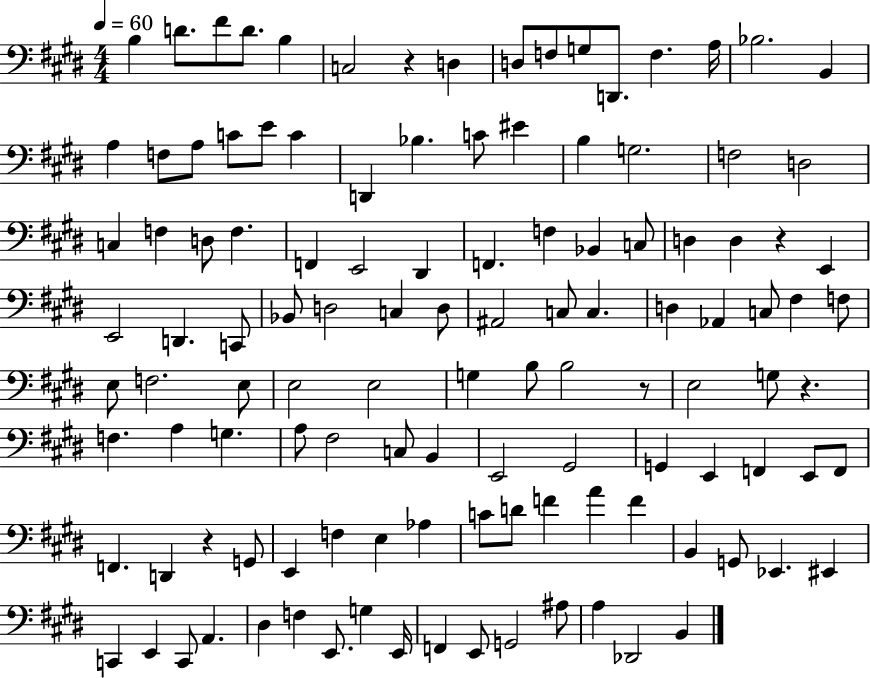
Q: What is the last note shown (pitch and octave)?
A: B2